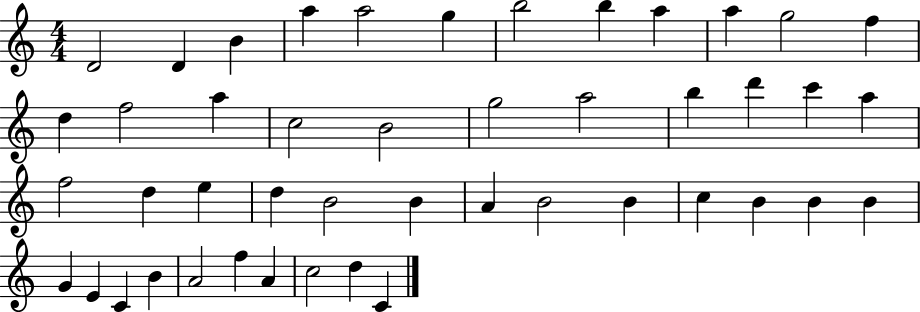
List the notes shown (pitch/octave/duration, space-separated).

D4/h D4/q B4/q A5/q A5/h G5/q B5/h B5/q A5/q A5/q G5/h F5/q D5/q F5/h A5/q C5/h B4/h G5/h A5/h B5/q D6/q C6/q A5/q F5/h D5/q E5/q D5/q B4/h B4/q A4/q B4/h B4/q C5/q B4/q B4/q B4/q G4/q E4/q C4/q B4/q A4/h F5/q A4/q C5/h D5/q C4/q